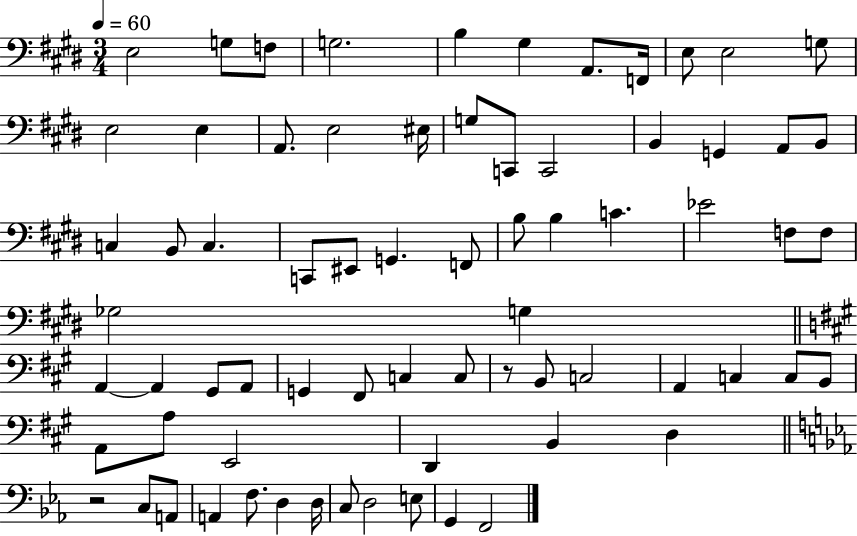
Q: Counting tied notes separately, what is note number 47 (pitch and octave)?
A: B2